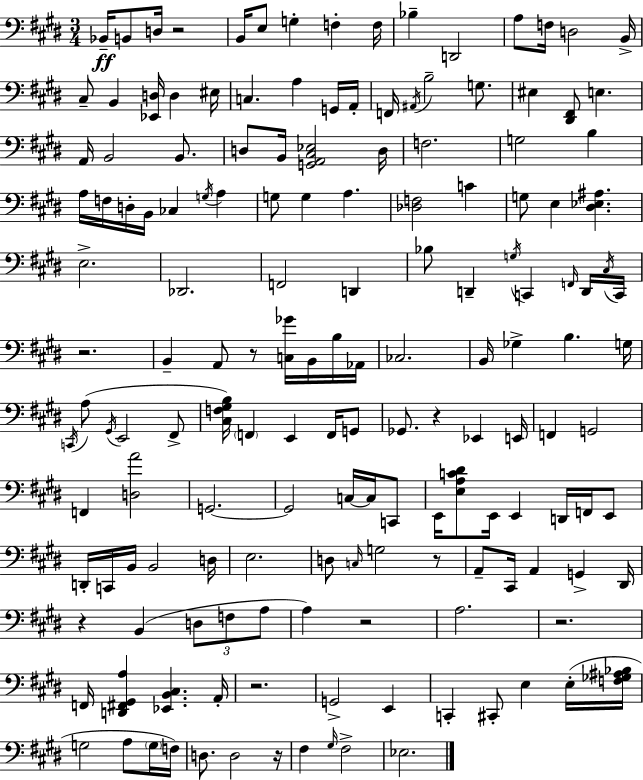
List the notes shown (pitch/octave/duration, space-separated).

Bb2/s B2/e D3/s R/h B2/s E3/e G3/q F3/q F3/s Bb3/q D2/h A3/e F3/s D3/h B2/s C#3/e B2/q [Eb2,D3]/s D3/q E#3/s C3/q. A3/q G2/s A2/s F2/s {A#2/s} B3/h G3/e. E#3/q [D#2,F#2]/e E3/q. A2/s B2/h B2/e. D3/e B2/s [G2,A2,C#3,Eb3]/h D3/s F3/h. G3/h B3/q A3/s F3/s D3/s B2/s Cb3/q {G3/s} A3/q G3/e G3/q A3/q. [Db3,F3]/h C4/q G3/e E3/q [D#3,Eb3,A#3]/q. E3/h. Db2/h. F2/h D2/q Bb3/e D2/q {G3/s} C2/q {F2/s} D2/s {C#3/s} C2/s R/h. B2/q A2/e R/e [C3,Gb4]/s B2/s B3/s Ab2/s Cb3/h. B2/s Gb3/q B3/q. G3/s {C2/s} A3/e {G#2/s} E2/h F#2/e [C#3,F3,G#3,B3]/s F2/q E2/q F2/s G2/e Gb2/e. R/q Eb2/q E2/s F2/q G2/h F2/q [D3,A4]/h G2/h. G2/h C3/s C3/s C2/e E2/s [E3,A3,C4,D#4]/e E2/s E2/q D2/s F2/s E2/e D2/s C2/s B2/s B2/h D3/s E3/h. D3/e {C3/s} G3/h R/e A2/e C#2/s A2/q G2/q D#2/s R/q B2/q 3(D3/e F3/e A3/e) A3/q R/h A3/h. R/h. F2/s [D2,F#2,G#2,A3]/q [Eb2,B2,C#3]/q. A2/s R/h. G2/h E2/q C2/q C#2/e E3/q E3/s [F3,Gb3,A#3,Bb3]/s G3/h A3/e G3/s F3/s D3/e. D3/h R/s F#3/q {G#3/s} F#3/h Eb3/h.